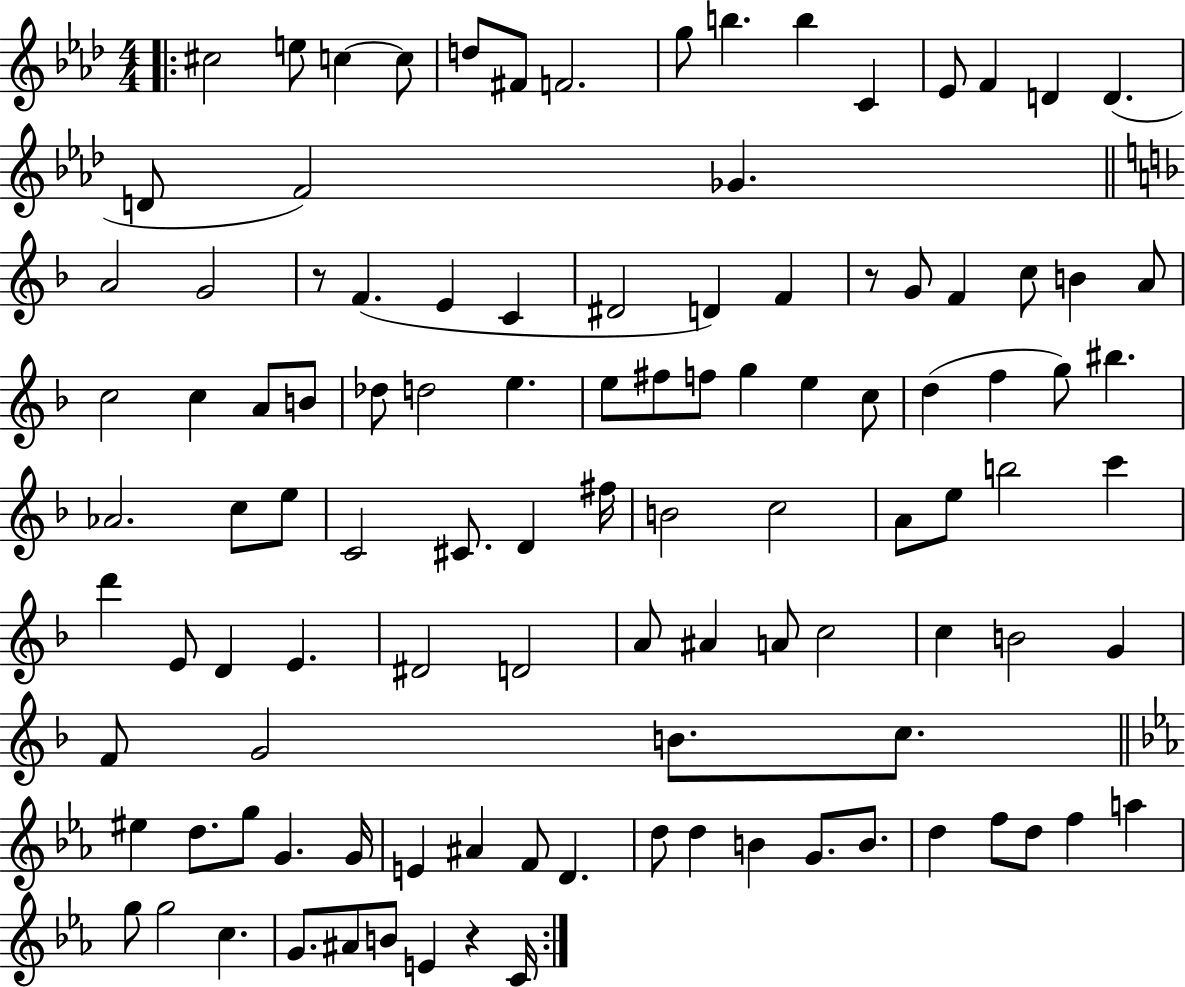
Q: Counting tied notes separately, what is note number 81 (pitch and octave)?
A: G5